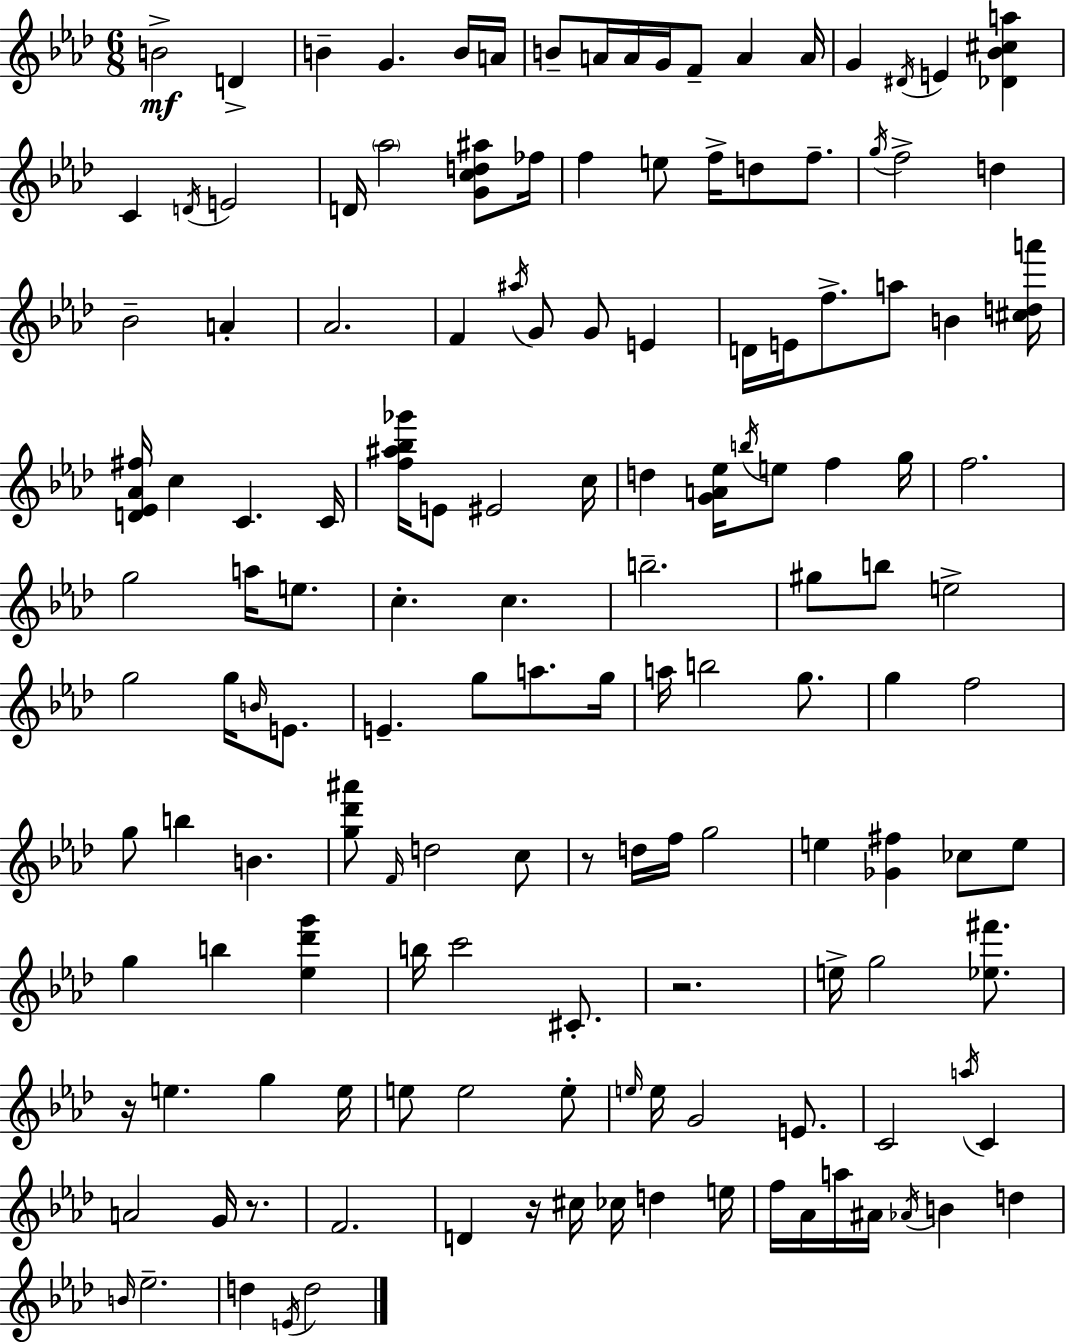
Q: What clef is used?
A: treble